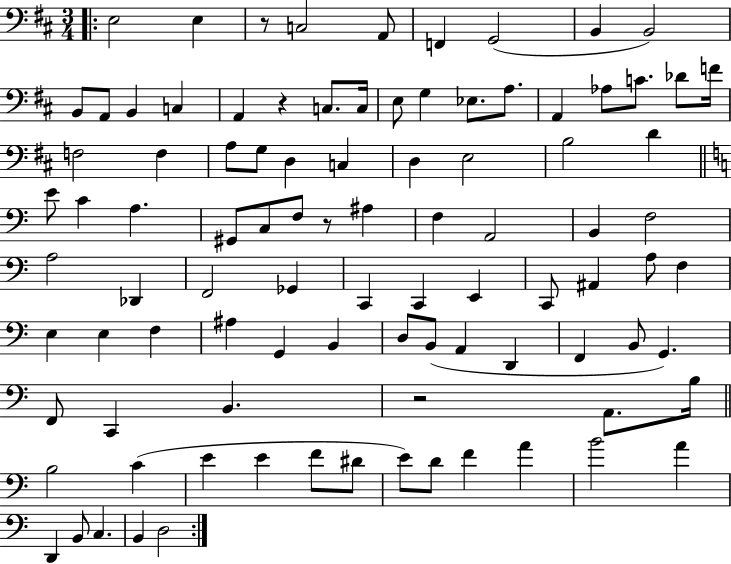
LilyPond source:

{
  \clef bass
  \numericTimeSignature
  \time 3/4
  \key d \major
  \repeat volta 2 { \bar ".|:" e2 e4 | r8 c2 a,8 | f,4 g,2( | b,4 b,2) | \break b,8 a,8 b,4 c4 | a,4 r4 c8. c16 | e8 g4 ees8. a8. | a,4 aes8 c'8. des'8 f'16 | \break f2 f4 | a8 g8 d4 c4 | d4 e2 | b2 d'4 | \break \bar "||" \break \key a \minor e'8 c'4 a4. | gis,8 c8 f8 r8 ais4 | f4 a,2 | b,4 f2 | \break a2 des,4 | f,2 ges,4 | c,4 c,4 e,4 | c,8 ais,4 a8 f4 | \break e4 e4 f4 | ais4 g,4 b,4 | d8 b,8( a,4 d,4 | f,4 b,8 g,4.) | \break f,8 c,4 b,4. | r2 a,8. b16 | \bar "||" \break \key a \minor b2 c'4( | e'4 e'4 f'8 dis'8 | e'8) d'8 f'4 a'4 | b'2 a'4 | \break d,4 b,8 c4. | b,4 d2 | }
}